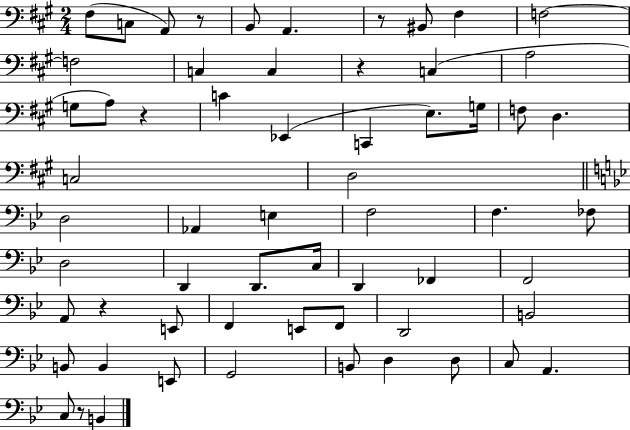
X:1
T:
M:2/4
L:1/8
K:A clef=bass
(F, =C, A,,) z | B,, A,,3 | z ^B,, F,2 | =F,4- |
=F,4 | =C,2 =C,2 | z2 (=C,2 | A,4 |
=G, A,) z2 | =C2 (_E,,2 | =C,,2 E,3/2) =G,/2 | =F, D,3 |
=C,4 | D,4 ||
K:Bb clef=bass
D,4 | _A,,2 =E,2 | F,4 | F,3 _F, |
D,4 | D,,2 D,,3/2 C,/2 | D,,2 _F,,2 | F,,4 |
A,, z2 =E,, | F,,2 =E,, F,, | D,,4 | =B,,4 |
=B,, =B,,2 =E,, | G,,4 | =B,, D,2 D, | C, A,,3 |
C, z =B,,2 |]